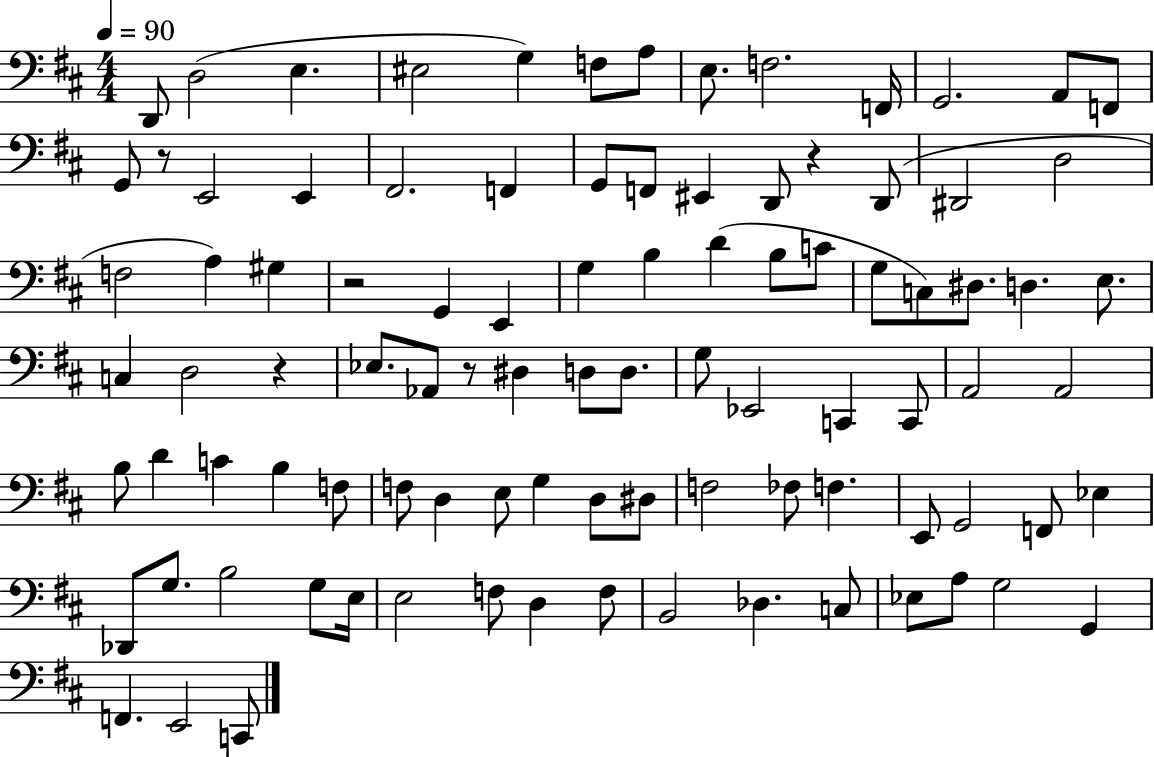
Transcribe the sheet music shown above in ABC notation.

X:1
T:
M:4/4
L:1/8
Q:1/4=90
K:D clef=bass
D,, (D,4 E,3 | ^E,4 G,2) =F, A, | E,3/2 =F,6 =F,,/2 | G,,6 A,, =F,, |
G,, z E,,4 E,,2 | F,,6 =F,,2 | G,, =F,, ^E,,2 D,, z2 (D,, | ^D,,4 =D,4 |
=F,4 A,2) ^G,2 | z4 G,,2 E,,2 | G,2 B,2 (D2 B, =C | G, =C,) ^D,3/2 =D,3 E,3/2 |
=C,2 D,4 z2 | _E,3/2 _A,, z ^D,2 =D, =D,3/2 | G, _E,,4 =C,,2 =C,, | A,,4 A,,4 |
B, D2 =C2 B,2 =F, | =F, D,2 E, G,2 D, ^D, | =F,4 _F, =F,3 | E,, G,,4 =F,, _E,2 |
_D,, G,3/2 B,4 G, E,/2 | E,4 =F, D,2 =F, | B,,4 _D,3 =C, | _E, A, G,4 G,,2 |
=F,,3 E,,4 =C,, |]